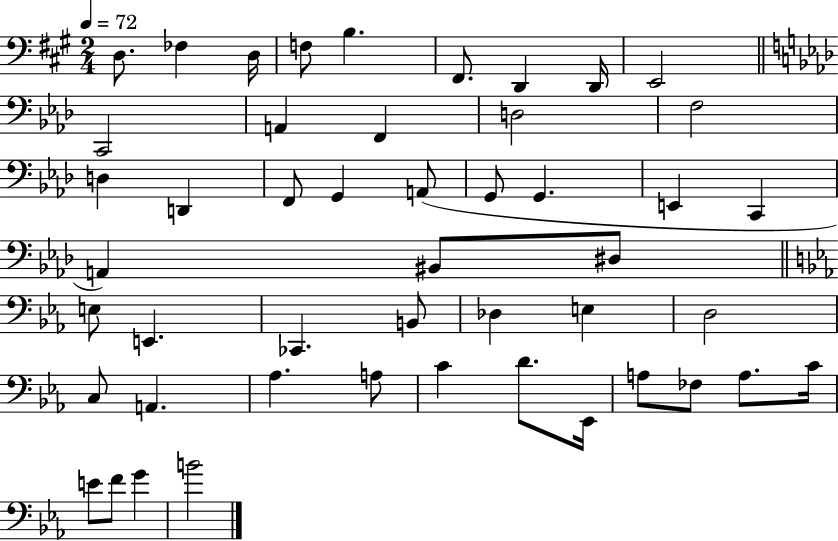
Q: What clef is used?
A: bass